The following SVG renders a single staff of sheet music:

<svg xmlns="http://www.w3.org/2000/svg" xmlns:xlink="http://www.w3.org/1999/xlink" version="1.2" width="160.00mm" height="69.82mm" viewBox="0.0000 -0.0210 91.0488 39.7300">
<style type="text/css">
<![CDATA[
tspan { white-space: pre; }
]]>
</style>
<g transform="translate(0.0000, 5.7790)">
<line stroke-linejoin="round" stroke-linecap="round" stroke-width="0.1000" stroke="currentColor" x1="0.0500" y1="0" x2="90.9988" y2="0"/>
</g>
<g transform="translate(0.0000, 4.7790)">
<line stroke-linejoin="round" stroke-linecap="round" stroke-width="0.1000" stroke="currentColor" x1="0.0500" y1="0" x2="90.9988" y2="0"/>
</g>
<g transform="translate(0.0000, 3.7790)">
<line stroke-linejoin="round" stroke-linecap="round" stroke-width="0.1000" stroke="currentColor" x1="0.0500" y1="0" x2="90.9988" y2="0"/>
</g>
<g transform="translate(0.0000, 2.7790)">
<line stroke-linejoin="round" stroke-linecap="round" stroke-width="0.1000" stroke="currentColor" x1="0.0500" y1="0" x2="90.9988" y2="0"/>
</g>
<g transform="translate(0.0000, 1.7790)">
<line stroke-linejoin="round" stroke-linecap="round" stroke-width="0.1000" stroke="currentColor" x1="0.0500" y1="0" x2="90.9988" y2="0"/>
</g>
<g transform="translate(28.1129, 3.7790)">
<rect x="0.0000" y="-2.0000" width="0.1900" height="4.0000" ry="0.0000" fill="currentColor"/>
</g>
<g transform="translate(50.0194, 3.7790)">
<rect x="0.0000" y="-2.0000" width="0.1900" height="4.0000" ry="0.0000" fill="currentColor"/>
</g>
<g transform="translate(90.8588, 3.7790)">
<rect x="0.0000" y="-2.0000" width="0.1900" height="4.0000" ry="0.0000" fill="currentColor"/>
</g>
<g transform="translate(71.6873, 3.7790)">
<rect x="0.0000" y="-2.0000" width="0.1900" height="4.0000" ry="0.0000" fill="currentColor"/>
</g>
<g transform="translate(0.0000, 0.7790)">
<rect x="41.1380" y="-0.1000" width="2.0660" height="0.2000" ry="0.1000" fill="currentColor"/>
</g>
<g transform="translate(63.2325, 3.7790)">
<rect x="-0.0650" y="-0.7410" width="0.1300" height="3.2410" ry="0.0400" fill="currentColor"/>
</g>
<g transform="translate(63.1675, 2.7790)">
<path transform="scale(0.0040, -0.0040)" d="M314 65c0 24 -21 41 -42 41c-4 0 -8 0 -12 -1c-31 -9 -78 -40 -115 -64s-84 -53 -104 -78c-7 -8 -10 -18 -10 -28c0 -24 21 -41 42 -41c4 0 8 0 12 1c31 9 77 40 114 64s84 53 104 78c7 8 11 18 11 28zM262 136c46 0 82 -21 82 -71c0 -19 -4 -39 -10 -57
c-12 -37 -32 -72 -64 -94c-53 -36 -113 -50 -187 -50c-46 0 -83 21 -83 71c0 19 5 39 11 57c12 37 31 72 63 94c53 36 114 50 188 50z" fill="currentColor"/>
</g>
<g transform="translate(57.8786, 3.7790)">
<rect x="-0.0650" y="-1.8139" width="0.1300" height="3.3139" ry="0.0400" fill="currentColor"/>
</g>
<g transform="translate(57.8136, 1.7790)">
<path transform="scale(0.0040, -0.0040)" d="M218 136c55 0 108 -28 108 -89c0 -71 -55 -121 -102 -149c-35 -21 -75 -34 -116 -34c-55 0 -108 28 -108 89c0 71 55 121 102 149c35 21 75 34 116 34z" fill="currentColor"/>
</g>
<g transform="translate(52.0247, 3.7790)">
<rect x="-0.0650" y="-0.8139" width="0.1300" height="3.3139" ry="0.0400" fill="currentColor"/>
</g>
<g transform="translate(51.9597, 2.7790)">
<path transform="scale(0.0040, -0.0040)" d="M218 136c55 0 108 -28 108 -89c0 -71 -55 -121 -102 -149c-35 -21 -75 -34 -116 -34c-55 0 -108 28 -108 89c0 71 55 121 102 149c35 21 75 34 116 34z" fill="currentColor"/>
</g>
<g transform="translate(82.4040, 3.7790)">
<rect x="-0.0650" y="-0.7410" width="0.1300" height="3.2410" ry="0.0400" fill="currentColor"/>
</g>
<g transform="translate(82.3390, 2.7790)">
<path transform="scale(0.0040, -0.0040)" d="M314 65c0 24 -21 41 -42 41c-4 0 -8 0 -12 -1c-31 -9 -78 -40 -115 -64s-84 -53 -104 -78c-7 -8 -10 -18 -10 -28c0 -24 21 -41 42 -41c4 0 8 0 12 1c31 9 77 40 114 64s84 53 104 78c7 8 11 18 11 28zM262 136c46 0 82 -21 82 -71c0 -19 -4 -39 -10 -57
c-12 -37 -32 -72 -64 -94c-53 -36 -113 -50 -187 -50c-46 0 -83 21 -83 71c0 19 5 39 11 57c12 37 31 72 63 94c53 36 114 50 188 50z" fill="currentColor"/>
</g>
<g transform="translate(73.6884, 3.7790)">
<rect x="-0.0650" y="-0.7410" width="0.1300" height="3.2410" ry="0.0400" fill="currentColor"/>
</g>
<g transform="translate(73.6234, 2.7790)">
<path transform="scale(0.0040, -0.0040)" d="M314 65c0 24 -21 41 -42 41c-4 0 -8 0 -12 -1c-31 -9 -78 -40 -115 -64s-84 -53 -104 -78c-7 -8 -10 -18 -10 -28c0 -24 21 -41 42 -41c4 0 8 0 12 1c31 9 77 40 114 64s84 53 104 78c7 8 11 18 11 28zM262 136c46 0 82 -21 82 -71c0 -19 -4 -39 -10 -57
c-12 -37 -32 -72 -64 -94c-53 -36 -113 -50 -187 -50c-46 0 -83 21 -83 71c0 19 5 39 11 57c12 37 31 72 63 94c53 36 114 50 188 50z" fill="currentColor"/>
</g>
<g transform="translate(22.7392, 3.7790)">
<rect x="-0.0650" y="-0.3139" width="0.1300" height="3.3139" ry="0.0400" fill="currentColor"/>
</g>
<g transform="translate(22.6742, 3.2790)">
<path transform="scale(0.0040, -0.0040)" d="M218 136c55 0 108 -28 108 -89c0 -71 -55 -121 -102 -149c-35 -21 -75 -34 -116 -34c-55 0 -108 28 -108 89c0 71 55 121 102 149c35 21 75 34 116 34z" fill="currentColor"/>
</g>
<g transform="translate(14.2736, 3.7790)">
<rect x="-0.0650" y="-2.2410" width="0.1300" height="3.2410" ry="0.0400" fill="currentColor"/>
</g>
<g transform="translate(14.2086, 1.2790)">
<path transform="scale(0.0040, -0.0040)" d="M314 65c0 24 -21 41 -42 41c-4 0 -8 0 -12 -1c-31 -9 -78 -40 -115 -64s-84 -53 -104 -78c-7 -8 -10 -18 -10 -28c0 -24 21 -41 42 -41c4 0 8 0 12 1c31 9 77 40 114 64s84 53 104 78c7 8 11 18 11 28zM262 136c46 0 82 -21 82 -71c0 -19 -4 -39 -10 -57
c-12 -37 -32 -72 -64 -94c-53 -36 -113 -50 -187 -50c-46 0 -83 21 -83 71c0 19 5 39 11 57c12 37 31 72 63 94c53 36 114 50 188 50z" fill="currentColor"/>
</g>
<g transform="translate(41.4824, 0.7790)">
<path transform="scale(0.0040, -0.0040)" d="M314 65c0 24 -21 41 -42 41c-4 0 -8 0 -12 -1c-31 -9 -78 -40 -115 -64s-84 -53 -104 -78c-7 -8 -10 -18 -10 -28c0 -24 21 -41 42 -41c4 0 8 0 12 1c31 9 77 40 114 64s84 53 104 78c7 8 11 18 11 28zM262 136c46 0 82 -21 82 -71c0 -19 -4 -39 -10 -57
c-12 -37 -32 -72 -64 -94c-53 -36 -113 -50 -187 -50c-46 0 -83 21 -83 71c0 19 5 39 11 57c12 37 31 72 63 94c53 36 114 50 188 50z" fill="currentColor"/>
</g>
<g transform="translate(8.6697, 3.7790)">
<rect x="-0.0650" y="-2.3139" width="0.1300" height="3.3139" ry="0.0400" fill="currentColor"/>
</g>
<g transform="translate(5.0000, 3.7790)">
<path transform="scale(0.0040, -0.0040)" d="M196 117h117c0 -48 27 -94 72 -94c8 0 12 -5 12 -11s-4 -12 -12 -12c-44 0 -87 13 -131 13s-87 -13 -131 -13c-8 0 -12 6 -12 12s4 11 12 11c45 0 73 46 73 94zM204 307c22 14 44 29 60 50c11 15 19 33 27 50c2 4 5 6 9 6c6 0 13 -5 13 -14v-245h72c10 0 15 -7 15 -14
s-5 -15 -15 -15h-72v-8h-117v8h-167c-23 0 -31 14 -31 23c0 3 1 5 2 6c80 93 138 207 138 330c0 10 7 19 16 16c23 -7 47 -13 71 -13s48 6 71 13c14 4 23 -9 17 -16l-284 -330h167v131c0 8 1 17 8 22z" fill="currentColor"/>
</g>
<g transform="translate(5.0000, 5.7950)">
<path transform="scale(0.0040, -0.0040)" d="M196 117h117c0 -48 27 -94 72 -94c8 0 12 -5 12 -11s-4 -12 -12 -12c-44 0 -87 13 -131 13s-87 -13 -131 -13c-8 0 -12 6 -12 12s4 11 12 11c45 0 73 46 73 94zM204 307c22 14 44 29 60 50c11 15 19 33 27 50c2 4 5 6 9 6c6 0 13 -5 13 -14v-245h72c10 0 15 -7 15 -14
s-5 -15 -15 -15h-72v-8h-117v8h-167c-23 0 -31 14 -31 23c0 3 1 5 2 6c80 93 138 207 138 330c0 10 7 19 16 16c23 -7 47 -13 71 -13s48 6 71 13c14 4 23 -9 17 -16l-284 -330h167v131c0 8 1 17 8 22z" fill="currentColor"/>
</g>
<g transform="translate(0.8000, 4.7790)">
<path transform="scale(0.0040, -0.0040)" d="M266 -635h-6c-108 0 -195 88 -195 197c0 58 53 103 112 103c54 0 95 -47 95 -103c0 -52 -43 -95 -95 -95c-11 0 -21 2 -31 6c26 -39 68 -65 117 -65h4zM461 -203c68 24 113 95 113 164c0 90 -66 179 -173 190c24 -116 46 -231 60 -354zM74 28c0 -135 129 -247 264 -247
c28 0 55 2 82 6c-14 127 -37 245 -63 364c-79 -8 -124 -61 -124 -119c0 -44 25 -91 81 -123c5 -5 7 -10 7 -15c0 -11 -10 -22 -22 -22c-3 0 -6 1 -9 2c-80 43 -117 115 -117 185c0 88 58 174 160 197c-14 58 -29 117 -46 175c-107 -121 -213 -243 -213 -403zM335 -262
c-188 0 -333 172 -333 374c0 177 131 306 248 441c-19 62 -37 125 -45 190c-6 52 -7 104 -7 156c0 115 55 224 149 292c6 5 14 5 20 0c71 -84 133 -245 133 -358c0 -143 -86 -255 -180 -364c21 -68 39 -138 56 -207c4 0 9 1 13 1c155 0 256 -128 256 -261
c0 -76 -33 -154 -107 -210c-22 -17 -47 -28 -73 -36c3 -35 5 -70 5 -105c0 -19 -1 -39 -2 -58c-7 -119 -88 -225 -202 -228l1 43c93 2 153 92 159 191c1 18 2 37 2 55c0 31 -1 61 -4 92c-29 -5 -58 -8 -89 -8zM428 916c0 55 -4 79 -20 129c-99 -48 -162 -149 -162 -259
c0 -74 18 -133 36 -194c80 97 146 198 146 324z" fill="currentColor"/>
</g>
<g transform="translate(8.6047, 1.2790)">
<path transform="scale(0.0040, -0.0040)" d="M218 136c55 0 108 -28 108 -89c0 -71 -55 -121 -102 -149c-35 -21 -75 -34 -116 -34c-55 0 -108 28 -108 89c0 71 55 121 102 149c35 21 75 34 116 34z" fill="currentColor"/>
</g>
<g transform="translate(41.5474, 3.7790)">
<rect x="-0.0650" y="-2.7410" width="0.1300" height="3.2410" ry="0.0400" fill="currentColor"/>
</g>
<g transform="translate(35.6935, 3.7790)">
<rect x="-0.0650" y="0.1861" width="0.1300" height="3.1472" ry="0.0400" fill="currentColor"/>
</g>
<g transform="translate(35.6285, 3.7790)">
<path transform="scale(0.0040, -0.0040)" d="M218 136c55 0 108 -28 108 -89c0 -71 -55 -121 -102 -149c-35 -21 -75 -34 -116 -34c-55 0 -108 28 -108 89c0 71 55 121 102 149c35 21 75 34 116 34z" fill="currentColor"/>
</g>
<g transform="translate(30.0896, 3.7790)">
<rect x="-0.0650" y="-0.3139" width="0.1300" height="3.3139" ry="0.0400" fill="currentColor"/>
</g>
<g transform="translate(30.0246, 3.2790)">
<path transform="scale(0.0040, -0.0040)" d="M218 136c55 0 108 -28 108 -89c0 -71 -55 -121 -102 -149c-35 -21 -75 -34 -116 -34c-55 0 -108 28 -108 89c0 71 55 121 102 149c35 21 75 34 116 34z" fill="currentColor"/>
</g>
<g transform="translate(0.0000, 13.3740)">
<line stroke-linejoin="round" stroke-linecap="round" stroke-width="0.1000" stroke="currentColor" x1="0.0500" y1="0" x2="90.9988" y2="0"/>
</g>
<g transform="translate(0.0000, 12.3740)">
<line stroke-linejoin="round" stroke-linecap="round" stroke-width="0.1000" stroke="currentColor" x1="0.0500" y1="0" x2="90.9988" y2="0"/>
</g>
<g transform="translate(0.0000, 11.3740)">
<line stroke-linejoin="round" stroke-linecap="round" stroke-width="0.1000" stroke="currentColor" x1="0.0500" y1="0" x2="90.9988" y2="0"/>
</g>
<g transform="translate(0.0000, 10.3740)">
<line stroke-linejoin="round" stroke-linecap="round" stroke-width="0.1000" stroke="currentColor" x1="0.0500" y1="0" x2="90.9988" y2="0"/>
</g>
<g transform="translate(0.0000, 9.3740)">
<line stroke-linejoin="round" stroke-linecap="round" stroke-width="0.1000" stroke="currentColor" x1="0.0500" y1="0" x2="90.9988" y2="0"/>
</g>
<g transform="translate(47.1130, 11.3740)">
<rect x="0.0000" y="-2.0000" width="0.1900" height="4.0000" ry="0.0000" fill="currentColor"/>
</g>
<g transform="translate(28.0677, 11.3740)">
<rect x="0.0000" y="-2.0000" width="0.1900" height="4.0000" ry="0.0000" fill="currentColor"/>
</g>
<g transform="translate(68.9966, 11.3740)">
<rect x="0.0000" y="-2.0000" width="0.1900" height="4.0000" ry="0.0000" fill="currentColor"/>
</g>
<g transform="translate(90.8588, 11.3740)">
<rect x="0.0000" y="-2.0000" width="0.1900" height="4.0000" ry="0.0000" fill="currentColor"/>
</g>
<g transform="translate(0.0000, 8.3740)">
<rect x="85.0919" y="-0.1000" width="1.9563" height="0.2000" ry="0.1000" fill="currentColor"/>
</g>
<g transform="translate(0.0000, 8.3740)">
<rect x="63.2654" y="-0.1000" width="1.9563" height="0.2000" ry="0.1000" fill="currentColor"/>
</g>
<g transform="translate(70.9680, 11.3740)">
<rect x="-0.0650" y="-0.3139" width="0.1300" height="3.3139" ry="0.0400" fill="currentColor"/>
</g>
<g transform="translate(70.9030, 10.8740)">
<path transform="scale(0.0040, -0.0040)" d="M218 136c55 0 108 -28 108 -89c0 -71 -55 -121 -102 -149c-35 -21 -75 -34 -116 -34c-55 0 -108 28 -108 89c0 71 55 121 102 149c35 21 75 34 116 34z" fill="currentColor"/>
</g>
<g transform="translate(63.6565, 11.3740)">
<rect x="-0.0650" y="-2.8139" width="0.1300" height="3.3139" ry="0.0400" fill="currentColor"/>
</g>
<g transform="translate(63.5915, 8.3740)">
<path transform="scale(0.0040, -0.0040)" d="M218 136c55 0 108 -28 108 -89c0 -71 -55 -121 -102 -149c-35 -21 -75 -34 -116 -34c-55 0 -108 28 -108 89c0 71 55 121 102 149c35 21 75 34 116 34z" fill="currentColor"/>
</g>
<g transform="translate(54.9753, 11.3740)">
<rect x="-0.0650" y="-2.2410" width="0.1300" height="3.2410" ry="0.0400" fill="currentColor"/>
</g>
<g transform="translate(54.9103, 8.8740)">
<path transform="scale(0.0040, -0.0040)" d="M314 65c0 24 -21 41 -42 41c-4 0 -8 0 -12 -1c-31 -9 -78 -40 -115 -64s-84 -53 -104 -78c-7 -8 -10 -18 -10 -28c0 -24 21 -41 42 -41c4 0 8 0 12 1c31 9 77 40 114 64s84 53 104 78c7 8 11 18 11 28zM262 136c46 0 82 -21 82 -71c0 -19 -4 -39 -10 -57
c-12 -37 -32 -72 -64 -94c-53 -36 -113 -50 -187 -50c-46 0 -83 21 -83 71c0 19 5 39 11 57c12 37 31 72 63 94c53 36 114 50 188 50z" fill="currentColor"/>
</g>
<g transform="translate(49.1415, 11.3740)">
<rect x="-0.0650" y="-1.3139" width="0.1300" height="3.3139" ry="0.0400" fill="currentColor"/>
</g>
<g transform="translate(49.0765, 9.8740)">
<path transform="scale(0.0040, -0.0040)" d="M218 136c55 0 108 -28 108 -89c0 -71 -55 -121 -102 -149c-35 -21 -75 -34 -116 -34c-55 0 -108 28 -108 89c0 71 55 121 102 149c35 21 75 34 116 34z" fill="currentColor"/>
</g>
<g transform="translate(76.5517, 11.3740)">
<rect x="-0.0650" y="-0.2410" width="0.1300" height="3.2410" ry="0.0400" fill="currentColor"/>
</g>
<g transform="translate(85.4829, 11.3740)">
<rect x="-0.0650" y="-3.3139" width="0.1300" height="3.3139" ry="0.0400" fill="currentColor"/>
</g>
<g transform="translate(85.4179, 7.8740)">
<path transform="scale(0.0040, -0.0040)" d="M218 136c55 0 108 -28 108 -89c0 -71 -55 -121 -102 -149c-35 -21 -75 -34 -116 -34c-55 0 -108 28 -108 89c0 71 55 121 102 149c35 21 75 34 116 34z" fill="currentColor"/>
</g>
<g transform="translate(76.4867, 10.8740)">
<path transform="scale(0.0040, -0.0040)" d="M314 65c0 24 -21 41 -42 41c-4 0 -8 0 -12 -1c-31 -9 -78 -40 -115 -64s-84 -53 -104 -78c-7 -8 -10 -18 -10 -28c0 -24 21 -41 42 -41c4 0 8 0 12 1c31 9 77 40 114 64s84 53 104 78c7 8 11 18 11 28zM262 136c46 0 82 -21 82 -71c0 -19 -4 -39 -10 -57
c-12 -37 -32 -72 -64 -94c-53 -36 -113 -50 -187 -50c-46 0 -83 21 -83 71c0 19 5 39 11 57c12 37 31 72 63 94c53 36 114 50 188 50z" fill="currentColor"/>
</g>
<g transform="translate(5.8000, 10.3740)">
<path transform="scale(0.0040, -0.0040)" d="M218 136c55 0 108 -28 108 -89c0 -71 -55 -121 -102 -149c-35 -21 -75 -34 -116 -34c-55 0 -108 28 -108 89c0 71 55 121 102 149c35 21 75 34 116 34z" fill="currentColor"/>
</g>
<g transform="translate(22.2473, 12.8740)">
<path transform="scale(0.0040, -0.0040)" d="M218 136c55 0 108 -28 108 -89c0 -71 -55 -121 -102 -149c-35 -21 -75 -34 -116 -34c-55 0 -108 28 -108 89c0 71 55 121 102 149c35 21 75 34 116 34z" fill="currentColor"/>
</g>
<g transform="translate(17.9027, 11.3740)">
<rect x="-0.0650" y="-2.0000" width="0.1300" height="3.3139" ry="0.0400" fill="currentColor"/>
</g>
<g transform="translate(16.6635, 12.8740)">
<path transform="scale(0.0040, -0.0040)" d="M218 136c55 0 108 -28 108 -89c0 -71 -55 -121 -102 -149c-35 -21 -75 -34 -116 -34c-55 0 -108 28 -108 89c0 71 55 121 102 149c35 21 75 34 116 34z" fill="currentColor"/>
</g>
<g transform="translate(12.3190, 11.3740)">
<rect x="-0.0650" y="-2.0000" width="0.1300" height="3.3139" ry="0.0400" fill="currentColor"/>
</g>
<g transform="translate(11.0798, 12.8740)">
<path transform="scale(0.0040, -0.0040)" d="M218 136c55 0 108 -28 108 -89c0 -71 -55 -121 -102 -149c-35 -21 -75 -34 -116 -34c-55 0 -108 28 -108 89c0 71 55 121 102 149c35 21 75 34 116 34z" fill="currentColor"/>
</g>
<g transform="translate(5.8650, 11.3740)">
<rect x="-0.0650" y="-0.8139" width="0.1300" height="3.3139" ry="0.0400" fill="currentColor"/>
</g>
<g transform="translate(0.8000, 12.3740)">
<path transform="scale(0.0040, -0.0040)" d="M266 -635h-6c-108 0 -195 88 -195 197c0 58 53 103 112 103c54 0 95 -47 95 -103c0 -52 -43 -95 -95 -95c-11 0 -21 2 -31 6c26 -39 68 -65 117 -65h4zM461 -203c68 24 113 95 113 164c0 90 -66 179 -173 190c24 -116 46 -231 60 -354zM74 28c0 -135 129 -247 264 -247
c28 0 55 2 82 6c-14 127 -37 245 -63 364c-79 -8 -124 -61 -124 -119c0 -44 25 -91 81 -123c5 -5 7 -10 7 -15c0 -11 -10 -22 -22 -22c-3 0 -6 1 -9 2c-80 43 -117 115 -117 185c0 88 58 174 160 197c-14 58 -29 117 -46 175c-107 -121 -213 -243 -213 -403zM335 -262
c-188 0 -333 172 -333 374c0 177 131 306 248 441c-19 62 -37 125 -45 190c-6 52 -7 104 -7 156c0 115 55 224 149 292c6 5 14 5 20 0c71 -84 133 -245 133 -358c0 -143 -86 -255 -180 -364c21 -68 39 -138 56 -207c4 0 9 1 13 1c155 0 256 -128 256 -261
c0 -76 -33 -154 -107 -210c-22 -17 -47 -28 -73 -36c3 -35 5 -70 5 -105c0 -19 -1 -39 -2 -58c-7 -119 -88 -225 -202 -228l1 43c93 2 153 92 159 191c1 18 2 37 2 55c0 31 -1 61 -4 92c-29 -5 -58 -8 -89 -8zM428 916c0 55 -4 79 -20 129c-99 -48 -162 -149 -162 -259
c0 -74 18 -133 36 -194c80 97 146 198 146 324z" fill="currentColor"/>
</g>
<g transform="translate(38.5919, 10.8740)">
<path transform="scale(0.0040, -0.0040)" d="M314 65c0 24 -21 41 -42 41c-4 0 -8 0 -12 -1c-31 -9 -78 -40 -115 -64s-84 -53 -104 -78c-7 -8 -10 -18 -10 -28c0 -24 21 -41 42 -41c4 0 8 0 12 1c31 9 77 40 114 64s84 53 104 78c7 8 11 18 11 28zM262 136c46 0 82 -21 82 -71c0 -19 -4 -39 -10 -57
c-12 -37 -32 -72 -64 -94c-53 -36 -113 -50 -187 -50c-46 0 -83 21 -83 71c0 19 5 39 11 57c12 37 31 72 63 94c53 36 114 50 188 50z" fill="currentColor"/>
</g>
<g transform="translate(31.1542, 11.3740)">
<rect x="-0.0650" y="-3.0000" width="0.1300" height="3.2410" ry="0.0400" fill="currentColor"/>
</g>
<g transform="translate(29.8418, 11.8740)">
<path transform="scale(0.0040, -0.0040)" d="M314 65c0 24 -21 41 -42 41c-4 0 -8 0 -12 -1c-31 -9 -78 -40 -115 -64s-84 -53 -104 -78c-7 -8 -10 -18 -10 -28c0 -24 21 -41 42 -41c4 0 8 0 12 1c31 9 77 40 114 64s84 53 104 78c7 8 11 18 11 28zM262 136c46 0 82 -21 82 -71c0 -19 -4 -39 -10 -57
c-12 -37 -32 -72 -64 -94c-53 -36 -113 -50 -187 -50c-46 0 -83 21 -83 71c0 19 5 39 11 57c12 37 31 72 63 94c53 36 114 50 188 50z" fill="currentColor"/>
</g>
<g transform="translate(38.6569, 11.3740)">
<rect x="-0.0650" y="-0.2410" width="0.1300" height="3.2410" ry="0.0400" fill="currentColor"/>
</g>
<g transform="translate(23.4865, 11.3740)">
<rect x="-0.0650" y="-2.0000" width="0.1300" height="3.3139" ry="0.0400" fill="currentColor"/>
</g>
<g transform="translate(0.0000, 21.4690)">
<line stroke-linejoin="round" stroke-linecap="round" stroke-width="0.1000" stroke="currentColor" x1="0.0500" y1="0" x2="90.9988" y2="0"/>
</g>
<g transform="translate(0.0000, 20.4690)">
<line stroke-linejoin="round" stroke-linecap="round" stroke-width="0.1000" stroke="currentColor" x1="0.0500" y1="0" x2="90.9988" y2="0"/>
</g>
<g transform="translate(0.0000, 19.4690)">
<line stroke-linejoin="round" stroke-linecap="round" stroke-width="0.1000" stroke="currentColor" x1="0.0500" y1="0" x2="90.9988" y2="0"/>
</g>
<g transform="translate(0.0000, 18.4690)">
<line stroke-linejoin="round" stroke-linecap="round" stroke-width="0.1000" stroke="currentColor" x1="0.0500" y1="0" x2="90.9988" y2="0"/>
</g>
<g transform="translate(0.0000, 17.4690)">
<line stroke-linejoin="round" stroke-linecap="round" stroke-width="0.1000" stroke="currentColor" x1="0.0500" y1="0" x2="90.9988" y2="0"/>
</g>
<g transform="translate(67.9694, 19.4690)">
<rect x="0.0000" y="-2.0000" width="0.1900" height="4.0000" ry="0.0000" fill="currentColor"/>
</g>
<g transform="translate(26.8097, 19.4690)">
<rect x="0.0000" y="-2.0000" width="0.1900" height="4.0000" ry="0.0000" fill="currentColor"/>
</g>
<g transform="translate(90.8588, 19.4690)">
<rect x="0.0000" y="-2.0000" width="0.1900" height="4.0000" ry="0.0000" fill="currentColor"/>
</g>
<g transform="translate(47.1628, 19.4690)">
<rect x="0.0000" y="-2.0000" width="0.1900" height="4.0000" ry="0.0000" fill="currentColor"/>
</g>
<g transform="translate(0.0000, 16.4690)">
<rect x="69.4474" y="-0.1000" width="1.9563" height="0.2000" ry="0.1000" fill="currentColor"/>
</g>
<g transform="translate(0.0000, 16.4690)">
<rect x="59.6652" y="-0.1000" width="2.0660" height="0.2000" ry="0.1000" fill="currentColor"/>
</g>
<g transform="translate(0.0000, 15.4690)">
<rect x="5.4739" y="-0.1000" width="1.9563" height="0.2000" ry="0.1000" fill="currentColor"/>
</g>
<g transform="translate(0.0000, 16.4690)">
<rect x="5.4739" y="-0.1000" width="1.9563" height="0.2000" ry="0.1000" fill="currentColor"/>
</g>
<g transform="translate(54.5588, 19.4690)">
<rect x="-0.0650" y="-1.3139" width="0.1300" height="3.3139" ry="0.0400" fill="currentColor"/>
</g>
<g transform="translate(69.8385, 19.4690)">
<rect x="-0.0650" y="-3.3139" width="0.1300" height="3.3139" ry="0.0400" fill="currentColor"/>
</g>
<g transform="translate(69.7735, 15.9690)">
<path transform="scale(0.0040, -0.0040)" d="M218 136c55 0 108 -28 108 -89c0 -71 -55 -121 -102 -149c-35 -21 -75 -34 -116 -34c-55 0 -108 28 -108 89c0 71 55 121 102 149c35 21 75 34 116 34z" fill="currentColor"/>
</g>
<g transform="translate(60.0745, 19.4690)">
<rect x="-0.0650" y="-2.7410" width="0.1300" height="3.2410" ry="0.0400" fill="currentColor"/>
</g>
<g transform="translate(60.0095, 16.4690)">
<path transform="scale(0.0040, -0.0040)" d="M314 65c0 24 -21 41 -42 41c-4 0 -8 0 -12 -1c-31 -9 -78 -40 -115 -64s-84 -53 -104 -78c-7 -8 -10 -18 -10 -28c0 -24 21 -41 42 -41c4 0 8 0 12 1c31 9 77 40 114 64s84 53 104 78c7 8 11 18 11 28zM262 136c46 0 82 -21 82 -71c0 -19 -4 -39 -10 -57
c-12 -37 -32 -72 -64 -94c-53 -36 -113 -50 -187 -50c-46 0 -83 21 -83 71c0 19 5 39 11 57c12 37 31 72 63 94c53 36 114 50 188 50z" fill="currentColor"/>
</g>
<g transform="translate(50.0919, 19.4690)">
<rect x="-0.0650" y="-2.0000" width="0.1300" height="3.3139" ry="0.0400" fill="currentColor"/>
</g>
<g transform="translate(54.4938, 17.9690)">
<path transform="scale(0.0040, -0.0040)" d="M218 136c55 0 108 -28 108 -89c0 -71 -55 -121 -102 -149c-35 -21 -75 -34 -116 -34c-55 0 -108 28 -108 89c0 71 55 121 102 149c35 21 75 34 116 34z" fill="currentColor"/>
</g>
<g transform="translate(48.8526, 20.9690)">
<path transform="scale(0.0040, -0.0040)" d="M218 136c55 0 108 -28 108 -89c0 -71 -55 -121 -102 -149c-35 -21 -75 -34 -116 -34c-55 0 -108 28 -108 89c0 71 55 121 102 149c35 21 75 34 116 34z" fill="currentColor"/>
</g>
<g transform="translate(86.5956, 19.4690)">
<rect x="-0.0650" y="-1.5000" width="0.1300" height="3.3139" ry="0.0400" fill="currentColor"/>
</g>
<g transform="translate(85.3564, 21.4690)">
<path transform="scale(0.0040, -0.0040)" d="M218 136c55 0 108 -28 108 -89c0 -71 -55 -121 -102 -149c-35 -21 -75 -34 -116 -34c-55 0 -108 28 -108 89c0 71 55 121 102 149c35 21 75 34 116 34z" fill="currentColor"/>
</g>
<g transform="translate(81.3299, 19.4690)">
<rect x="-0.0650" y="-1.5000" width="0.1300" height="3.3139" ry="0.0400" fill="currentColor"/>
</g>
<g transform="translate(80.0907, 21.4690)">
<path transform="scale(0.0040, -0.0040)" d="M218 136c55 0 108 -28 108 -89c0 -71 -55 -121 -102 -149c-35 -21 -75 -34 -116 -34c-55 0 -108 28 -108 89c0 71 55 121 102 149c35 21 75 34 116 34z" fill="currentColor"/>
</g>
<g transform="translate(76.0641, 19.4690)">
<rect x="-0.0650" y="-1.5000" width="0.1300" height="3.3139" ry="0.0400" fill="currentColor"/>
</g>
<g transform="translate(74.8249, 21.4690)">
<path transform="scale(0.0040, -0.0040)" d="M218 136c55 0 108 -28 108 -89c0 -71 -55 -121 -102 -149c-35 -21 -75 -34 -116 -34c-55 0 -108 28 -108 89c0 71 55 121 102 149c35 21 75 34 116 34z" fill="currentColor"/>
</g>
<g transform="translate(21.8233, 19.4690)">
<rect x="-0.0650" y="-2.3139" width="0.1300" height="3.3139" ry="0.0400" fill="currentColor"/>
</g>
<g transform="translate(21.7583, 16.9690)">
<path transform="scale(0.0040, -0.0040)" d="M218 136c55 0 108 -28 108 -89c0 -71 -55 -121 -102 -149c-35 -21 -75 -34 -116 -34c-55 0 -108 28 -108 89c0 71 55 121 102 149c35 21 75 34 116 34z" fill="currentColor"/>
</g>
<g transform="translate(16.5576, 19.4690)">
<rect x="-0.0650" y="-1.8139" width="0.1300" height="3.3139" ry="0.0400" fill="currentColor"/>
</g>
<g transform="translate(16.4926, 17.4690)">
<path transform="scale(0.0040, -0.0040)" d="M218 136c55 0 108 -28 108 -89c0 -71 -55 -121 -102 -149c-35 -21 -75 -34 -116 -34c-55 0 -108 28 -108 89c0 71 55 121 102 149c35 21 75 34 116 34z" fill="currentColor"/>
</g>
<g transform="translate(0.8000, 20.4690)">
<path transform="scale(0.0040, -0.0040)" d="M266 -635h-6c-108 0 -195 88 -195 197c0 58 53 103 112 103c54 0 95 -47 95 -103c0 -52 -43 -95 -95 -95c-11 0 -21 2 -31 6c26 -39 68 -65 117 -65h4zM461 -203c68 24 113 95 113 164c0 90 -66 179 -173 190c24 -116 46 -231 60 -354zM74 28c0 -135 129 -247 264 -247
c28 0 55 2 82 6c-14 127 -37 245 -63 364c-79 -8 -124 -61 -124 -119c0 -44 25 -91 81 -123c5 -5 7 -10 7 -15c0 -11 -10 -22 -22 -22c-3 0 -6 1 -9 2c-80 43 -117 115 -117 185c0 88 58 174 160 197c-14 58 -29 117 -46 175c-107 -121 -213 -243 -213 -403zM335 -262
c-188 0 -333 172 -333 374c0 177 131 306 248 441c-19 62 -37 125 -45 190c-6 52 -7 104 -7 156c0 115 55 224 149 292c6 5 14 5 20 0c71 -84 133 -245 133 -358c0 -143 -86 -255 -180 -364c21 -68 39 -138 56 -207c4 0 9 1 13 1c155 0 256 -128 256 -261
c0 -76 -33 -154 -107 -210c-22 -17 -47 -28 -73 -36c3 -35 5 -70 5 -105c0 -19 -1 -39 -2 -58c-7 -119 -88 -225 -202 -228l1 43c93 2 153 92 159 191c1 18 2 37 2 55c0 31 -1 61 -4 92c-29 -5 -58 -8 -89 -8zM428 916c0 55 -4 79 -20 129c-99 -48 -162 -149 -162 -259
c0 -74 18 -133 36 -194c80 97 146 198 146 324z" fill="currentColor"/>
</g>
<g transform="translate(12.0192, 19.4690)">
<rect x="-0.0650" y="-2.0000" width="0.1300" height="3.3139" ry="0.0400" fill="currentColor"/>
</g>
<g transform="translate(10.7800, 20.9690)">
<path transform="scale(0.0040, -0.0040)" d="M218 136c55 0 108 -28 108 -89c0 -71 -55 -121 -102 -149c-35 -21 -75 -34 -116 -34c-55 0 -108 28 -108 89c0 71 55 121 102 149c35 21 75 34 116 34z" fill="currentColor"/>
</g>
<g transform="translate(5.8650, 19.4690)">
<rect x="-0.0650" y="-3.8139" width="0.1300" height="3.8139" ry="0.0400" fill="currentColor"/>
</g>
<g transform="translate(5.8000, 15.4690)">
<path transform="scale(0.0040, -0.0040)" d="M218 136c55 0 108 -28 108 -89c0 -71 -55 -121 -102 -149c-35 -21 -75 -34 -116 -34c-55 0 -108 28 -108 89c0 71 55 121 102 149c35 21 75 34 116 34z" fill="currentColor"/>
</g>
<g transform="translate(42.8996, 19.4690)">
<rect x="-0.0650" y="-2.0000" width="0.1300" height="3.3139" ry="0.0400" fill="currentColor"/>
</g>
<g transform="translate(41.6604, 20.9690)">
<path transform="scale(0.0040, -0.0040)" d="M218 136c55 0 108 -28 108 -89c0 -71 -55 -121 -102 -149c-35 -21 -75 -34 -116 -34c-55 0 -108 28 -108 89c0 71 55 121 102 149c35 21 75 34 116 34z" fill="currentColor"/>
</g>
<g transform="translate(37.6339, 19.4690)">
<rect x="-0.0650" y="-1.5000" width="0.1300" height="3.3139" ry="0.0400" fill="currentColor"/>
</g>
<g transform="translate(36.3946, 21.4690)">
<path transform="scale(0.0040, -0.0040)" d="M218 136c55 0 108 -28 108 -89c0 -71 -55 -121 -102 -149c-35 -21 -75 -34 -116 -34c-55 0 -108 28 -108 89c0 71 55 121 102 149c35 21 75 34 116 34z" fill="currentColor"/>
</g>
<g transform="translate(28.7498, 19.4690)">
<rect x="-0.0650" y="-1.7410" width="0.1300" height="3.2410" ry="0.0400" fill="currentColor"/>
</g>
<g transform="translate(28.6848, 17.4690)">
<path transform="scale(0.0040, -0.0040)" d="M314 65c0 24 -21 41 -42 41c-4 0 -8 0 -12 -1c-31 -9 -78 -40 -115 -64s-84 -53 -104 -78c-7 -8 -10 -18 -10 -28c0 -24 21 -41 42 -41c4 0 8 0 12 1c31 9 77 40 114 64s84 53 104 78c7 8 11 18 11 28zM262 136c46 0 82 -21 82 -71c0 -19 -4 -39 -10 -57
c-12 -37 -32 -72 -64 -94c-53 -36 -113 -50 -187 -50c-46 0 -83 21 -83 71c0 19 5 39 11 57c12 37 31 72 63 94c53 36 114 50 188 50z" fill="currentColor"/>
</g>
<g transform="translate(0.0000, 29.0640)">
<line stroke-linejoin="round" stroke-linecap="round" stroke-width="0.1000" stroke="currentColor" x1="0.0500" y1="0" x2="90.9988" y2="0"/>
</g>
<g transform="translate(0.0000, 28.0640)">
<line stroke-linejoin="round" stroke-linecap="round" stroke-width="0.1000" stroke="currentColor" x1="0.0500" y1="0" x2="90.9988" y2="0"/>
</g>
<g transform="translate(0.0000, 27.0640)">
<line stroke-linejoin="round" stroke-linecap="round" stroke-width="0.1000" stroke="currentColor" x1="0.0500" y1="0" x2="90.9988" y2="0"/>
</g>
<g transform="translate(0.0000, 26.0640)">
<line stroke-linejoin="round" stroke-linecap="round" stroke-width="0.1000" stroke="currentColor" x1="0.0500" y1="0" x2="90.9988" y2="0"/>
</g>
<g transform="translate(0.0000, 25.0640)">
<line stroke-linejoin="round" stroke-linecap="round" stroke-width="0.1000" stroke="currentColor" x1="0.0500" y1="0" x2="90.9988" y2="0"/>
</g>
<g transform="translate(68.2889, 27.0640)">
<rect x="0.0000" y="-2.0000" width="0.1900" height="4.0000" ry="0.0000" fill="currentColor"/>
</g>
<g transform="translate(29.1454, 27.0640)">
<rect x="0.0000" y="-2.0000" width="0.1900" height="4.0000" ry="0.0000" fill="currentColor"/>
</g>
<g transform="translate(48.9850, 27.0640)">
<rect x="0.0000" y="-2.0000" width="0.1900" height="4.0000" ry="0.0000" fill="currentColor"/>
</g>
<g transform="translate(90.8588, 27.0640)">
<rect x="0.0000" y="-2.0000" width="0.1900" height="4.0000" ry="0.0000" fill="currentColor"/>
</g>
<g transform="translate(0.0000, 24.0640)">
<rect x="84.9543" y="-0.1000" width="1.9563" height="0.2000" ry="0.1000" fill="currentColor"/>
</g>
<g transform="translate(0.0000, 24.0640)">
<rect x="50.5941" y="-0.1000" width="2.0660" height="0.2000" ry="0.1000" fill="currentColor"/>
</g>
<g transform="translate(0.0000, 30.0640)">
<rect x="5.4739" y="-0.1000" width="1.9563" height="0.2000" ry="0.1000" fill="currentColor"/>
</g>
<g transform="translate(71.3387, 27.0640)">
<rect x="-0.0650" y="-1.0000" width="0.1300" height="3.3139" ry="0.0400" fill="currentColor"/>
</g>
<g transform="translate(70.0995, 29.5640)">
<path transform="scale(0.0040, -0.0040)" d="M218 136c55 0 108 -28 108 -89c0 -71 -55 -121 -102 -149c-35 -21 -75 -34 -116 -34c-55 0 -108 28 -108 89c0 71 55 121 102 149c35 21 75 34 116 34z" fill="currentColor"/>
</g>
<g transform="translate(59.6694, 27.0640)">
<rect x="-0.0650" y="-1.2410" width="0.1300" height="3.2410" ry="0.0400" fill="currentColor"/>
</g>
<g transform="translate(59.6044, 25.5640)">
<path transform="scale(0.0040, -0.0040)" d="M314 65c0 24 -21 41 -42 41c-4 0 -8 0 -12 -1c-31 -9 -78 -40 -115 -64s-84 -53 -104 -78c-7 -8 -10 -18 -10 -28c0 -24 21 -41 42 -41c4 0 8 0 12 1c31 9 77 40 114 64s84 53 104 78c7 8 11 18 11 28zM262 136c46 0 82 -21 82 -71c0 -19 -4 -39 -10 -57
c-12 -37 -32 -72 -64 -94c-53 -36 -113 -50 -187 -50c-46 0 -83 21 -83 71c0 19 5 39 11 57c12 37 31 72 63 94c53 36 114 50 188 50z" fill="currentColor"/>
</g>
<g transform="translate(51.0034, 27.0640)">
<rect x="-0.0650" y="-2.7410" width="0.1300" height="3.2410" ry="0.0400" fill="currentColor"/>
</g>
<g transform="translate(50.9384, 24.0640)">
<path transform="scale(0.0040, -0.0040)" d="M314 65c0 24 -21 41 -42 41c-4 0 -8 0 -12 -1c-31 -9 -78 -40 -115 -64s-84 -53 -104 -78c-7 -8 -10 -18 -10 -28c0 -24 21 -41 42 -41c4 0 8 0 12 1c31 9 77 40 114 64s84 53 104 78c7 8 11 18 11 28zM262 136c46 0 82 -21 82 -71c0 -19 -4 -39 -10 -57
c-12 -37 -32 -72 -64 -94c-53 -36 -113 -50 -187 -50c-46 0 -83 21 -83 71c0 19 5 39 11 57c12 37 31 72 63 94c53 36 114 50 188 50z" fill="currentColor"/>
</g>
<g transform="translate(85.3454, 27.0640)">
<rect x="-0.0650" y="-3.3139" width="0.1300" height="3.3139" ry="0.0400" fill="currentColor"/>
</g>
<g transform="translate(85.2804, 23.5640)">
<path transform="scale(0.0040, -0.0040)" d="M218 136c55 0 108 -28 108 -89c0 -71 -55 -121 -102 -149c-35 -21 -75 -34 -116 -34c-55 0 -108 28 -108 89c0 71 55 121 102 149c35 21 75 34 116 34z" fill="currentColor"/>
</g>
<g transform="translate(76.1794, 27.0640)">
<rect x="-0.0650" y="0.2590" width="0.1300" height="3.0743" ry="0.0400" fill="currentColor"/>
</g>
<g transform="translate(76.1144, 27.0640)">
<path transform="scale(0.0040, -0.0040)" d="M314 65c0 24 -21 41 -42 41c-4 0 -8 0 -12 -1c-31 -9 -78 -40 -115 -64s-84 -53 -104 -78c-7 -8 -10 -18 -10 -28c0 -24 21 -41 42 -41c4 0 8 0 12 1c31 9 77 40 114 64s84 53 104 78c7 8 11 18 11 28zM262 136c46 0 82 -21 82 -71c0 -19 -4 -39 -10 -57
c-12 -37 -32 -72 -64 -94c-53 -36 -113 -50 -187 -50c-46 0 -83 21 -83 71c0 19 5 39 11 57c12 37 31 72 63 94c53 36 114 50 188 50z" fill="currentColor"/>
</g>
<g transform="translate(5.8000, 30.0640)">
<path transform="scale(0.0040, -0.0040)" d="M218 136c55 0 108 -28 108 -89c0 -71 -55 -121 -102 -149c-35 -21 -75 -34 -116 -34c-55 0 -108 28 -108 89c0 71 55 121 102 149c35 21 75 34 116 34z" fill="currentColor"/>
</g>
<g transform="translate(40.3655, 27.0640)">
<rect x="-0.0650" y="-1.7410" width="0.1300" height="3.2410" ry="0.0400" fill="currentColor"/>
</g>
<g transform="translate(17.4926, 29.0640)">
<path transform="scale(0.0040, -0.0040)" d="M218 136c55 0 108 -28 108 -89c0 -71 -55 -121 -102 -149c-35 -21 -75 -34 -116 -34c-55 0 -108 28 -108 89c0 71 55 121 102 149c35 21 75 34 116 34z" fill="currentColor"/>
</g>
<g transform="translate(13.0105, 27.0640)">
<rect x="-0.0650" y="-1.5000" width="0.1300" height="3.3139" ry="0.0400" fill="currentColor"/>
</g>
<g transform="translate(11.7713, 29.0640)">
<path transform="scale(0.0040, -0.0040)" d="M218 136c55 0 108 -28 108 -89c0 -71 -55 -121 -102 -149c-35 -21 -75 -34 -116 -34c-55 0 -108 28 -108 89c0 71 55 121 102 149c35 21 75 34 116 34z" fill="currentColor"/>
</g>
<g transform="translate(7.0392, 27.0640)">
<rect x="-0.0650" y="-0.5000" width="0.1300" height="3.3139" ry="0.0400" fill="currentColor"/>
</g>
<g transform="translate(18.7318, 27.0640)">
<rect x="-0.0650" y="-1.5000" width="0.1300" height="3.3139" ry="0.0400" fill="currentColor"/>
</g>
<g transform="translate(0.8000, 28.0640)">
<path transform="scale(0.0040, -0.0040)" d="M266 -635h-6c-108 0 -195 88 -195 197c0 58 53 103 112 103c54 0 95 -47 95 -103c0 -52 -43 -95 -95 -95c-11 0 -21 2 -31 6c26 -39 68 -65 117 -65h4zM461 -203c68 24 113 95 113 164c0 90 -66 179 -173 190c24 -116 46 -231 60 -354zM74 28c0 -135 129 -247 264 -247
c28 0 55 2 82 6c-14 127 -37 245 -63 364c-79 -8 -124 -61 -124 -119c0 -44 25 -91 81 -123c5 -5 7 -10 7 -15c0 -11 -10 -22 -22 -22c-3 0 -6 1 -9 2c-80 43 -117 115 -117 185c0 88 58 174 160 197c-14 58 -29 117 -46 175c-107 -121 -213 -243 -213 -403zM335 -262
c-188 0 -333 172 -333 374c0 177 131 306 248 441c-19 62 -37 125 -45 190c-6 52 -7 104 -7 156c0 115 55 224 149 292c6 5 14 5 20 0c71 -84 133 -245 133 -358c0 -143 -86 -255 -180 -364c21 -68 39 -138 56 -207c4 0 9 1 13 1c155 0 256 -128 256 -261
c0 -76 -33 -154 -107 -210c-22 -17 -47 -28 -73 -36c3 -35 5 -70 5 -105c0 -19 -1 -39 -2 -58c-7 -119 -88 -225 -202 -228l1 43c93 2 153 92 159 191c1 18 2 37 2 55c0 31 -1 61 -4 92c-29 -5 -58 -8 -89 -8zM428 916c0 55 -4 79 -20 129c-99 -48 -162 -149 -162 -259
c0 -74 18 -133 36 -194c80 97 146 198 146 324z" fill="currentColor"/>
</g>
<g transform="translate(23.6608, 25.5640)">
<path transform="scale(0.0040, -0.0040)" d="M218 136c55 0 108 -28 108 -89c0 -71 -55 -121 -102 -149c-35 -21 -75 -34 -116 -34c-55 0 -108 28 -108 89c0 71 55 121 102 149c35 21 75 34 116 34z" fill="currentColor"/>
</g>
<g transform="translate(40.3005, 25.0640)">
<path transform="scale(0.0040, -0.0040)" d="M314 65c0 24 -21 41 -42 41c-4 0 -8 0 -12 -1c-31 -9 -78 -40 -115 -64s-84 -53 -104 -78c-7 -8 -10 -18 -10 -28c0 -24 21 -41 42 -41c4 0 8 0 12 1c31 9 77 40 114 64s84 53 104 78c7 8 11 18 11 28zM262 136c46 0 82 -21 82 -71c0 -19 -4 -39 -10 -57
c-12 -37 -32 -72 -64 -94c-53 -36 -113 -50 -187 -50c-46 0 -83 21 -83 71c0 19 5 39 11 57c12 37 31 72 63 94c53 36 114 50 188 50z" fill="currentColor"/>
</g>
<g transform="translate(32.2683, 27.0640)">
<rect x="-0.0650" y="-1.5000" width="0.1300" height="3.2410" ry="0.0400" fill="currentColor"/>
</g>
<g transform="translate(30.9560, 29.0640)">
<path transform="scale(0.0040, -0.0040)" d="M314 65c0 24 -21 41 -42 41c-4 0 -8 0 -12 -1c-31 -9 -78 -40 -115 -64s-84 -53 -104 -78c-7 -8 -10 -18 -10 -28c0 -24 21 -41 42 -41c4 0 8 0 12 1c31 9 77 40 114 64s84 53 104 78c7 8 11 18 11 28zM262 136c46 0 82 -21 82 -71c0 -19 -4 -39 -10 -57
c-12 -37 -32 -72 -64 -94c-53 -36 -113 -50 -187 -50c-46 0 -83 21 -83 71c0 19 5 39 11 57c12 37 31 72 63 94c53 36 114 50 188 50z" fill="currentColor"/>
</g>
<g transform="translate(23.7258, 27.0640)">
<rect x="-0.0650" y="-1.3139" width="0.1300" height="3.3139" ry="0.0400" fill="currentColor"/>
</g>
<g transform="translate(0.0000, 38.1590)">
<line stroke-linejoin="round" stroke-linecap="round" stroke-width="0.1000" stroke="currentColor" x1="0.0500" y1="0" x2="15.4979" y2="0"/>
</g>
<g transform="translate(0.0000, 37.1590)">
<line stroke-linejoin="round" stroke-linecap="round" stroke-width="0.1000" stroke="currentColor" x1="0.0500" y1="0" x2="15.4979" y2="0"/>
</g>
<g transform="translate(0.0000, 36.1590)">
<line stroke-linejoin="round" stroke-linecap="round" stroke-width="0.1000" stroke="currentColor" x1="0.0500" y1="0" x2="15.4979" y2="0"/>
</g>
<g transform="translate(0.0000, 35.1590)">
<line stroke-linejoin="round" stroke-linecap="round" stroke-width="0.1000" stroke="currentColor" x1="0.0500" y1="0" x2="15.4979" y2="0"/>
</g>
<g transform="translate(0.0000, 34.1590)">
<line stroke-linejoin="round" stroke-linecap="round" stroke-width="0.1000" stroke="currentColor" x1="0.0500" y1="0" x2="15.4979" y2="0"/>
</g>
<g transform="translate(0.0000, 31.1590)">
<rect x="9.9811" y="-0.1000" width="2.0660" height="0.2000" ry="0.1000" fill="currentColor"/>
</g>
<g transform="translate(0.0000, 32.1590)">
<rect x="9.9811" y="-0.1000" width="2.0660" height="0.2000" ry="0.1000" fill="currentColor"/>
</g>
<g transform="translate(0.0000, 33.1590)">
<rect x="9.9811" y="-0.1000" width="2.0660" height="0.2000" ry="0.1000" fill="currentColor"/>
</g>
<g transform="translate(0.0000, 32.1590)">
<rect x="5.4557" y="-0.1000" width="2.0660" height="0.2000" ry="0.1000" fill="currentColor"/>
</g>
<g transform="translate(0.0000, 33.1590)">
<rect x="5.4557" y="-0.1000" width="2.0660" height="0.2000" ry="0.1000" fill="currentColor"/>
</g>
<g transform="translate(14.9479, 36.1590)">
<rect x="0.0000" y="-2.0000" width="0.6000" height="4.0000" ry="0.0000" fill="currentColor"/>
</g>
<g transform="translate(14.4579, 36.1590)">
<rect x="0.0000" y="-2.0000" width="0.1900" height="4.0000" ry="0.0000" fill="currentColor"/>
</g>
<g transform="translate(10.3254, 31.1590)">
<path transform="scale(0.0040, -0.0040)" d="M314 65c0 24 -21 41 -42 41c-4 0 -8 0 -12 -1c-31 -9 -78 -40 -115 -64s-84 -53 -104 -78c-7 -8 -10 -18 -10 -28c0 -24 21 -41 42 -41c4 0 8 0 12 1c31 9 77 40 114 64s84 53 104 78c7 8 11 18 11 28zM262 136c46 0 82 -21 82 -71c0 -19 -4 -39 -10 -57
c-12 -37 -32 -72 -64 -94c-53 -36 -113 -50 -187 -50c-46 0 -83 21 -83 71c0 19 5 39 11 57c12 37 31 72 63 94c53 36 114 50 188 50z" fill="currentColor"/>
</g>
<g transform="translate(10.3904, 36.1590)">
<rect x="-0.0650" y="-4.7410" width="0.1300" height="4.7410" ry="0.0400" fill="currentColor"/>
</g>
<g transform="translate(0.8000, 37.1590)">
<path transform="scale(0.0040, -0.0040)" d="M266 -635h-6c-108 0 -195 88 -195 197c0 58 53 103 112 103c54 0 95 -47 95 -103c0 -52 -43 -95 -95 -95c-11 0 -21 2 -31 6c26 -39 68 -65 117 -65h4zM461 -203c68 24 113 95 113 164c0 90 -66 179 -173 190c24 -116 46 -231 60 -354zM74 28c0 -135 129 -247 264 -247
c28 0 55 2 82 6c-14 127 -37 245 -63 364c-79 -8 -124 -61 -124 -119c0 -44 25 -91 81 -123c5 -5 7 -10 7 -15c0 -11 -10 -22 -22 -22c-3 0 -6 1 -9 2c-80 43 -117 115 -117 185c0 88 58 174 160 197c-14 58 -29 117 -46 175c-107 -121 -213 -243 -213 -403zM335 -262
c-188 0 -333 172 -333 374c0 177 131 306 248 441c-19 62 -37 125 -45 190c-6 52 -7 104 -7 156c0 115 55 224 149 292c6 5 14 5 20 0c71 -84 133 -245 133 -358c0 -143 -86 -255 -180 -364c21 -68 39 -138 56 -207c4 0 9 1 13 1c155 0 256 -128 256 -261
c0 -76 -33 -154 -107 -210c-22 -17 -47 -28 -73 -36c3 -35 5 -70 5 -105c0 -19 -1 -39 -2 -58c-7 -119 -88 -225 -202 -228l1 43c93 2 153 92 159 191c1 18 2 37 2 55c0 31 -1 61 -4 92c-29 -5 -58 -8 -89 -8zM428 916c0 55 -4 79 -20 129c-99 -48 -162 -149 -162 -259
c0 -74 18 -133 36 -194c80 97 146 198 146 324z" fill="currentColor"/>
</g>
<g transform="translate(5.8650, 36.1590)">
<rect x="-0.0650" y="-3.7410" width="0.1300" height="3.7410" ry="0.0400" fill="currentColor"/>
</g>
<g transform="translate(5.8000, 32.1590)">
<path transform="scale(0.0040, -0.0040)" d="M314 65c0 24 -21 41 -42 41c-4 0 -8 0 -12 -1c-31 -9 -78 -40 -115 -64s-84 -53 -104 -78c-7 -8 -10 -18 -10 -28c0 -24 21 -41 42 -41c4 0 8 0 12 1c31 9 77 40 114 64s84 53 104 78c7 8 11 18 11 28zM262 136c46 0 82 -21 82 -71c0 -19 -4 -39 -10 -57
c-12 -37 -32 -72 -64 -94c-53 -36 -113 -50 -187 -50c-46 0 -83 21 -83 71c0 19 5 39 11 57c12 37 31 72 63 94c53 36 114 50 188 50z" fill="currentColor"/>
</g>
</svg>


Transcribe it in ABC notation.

X:1
T:
M:4/4
L:1/8
K:C
g2 g4 c2 | c2 B2 a4 | d2 f2 d4 | d4 d4 |
d2 F2 F2 F2 | A4 c4 | e2 g4 a2 | c2 c4 b2 |
c'2 F2 f2 g2 | f4 E2 F2 | F2 e2 a4 | b2 E2 E2 E2 |
C2 E2 E2 e2 | E4 f4 | a4 e4 | D2 B4 b2 |
c'4 e'4 |]